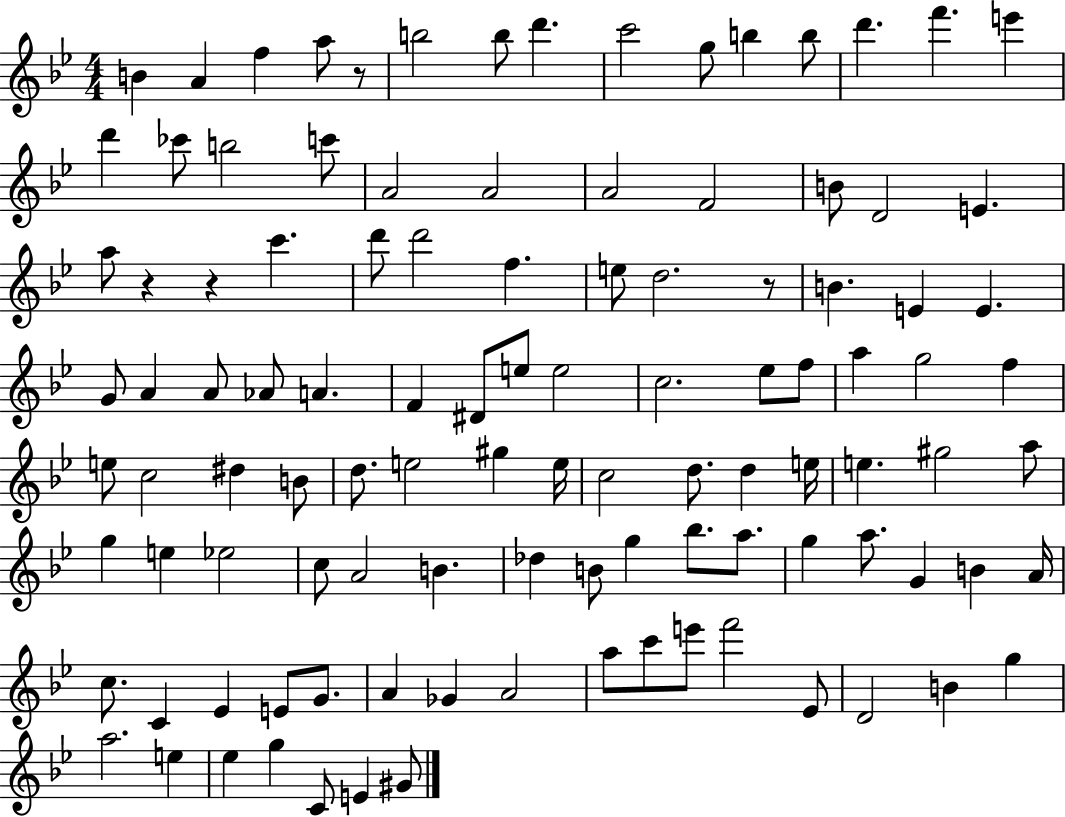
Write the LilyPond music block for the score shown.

{
  \clef treble
  \numericTimeSignature
  \time 4/4
  \key bes \major
  b'4 a'4 f''4 a''8 r8 | b''2 b''8 d'''4. | c'''2 g''8 b''4 b''8 | d'''4. f'''4. e'''4 | \break d'''4 ces'''8 b''2 c'''8 | a'2 a'2 | a'2 f'2 | b'8 d'2 e'4. | \break a''8 r4 r4 c'''4. | d'''8 d'''2 f''4. | e''8 d''2. r8 | b'4. e'4 e'4. | \break g'8 a'4 a'8 aes'8 a'4. | f'4 dis'8 e''8 e''2 | c''2. ees''8 f''8 | a''4 g''2 f''4 | \break e''8 c''2 dis''4 b'8 | d''8. e''2 gis''4 e''16 | c''2 d''8. d''4 e''16 | e''4. gis''2 a''8 | \break g''4 e''4 ees''2 | c''8 a'2 b'4. | des''4 b'8 g''4 bes''8. a''8. | g''4 a''8. g'4 b'4 a'16 | \break c''8. c'4 ees'4 e'8 g'8. | a'4 ges'4 a'2 | a''8 c'''8 e'''8 f'''2 ees'8 | d'2 b'4 g''4 | \break a''2. e''4 | ees''4 g''4 c'8 e'4 gis'8 | \bar "|."
}